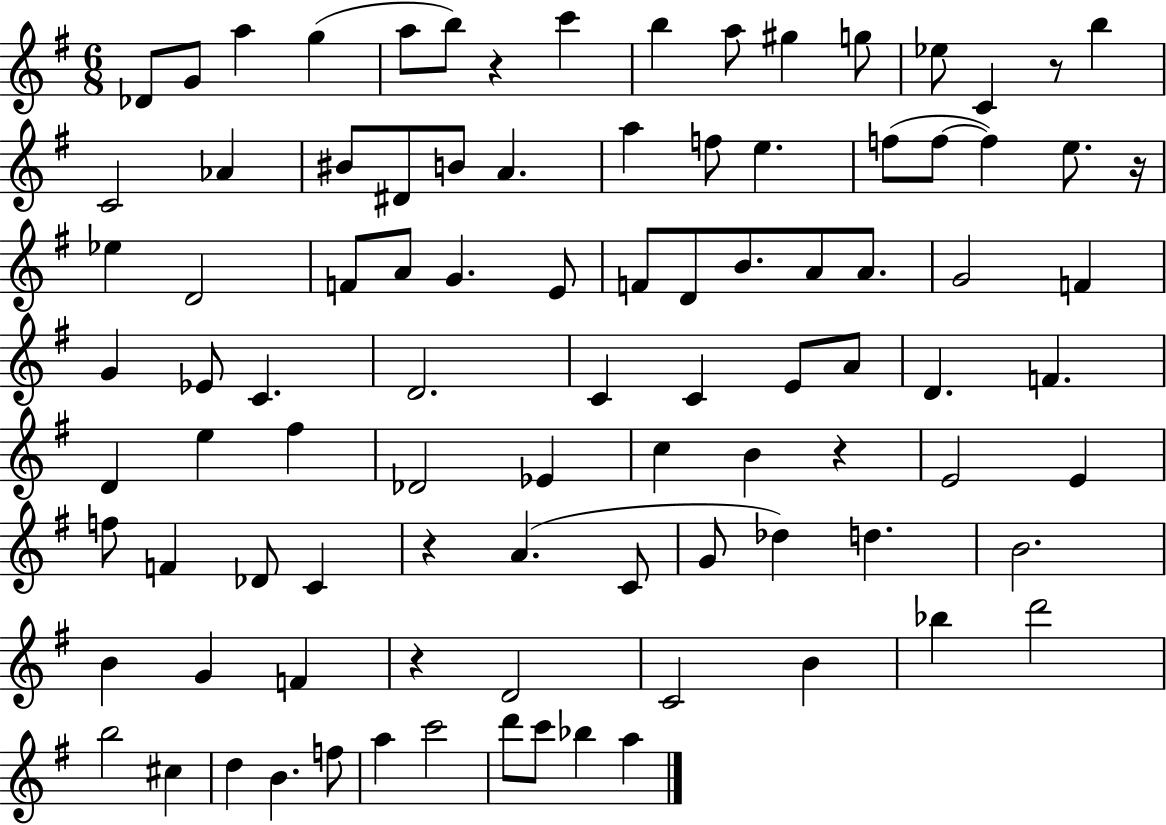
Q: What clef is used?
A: treble